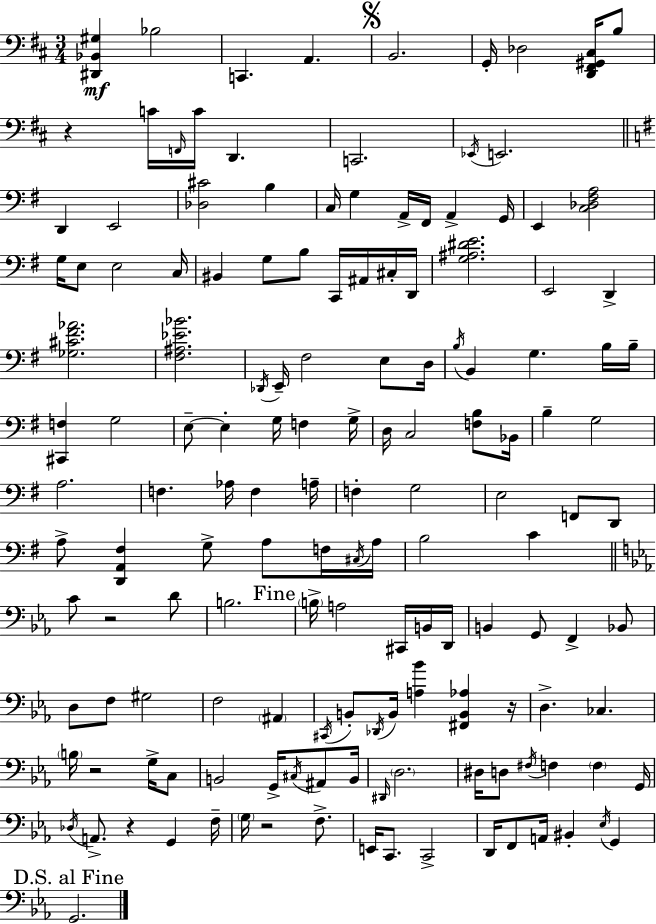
{
  \clef bass
  \numericTimeSignature
  \time 3/4
  \key d \major
  <dis, bes, gis>4\mf bes2 | c,4. a,4. | \mark \markup { \musicglyph "scripts.segno" } b,2. | g,16-. des2 <d, fis, gis, cis>16 b8 | \break r4 c'16 \grace { f,16 } c'16 d,4. | c,2. | \acciaccatura { ees,16 } e,2. | \bar "||" \break \key g \major d,4 e,2 | <des cis'>2 b4 | c16 g4 a,16-> fis,16 a,4-> g,16 | e,4 <c des fis a>2 | \break g16 e8 e2 c16 | bis,4 g8 b8 c,16 ais,16 cis16-. d,16 | <g ais dis' e'>2. | e,2 d,4-> | \break <ges cis' fis' aes'>2. | <fis ais ees' bes'>2. | \acciaccatura { des,16 } e,16-- fis2 e8 d16 | \acciaccatura { b16 } b,4 g4. b16 b16-- | \break <cis, f>4 g2 | e8--~ e4-. g16 f4 g16-> | d16 c2 <f b>8 bes,16 | b4-- g2 | \break a2. | f4. aes16 f4 a16-- | f4-. g2 | e2 f,8 d,8 | \break a8-> <d, a, fis>4 g8-> a8 f16 \acciaccatura { cis16 } a16 | b2 c'4 | \bar "||" \break \key ees \major c'8 r2 d'8 | b2. | \once \override Score.RehearsalMark.break-visibility = #begin-of-line-invisible \once \override Score.RehearsalMark.self-alignment-X = #RIGHT \mark "Fine" \parenthesize b16-> a2 cis,16 b,16 d,16 | b,4 g,8 f,4-> bes,8 | \break d8 f8 gis2 | f2 \parenthesize ais,4 | \acciaccatura { cis,16 } b,8-. \acciaccatura { des,16 } b,16 <a bes'>4 <fis, b, aes>4 r16 | d4.-> ces4. | \break \parenthesize b16 r2 g16-> c8 | b,2 g,16-> \acciaccatura { cis16 } ais,8 b,16 | \grace { dis,16 } \parenthesize d2. | dis16 d8 \acciaccatura { fis16 } f4 \parenthesize f4 g,16 | \break \acciaccatura { des16 } a,8.-> r4 g,4 f16-- | \parenthesize g16 r2 f8.-> | e,16 c,8. c,2-> | d,16 f,8 a,16 bis,4-. \acciaccatura { ees16 } g,4 | \break g,2. | \once \override Score.RehearsalMark.break-visibility = #begin-of-line-invisible \once \override Score.RehearsalMark.self-alignment-X = #RIGHT \mark "D.S. al Fine" \bar "|."
}